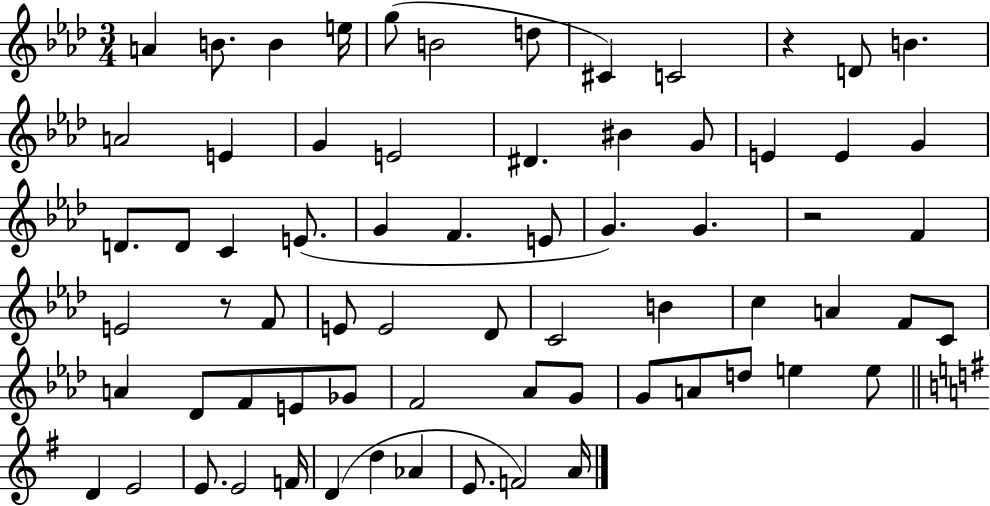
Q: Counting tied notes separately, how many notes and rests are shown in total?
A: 69